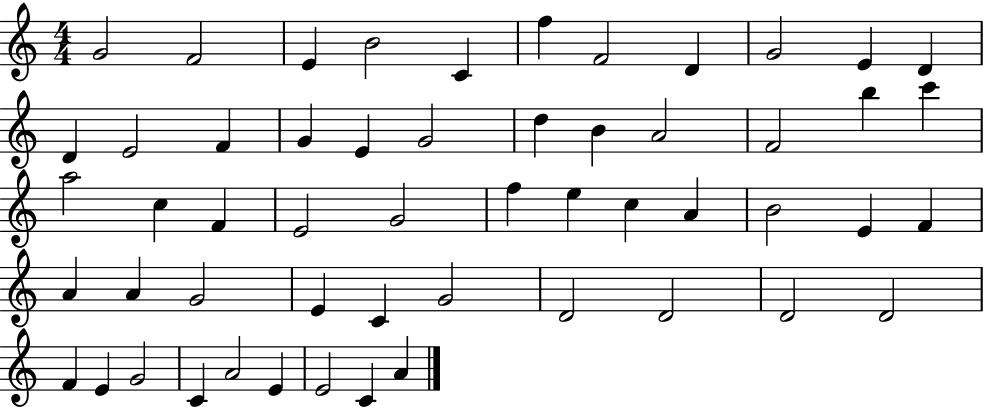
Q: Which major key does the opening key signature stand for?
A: C major